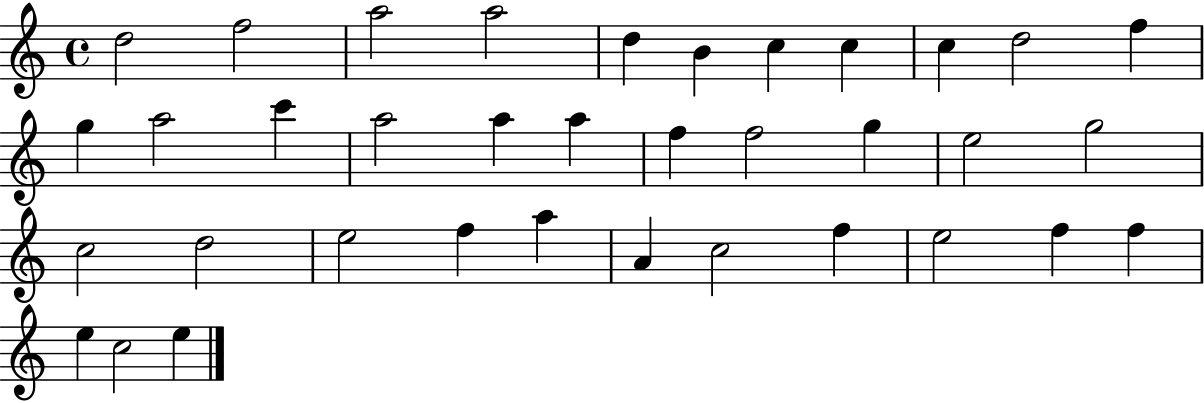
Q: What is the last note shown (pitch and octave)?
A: E5